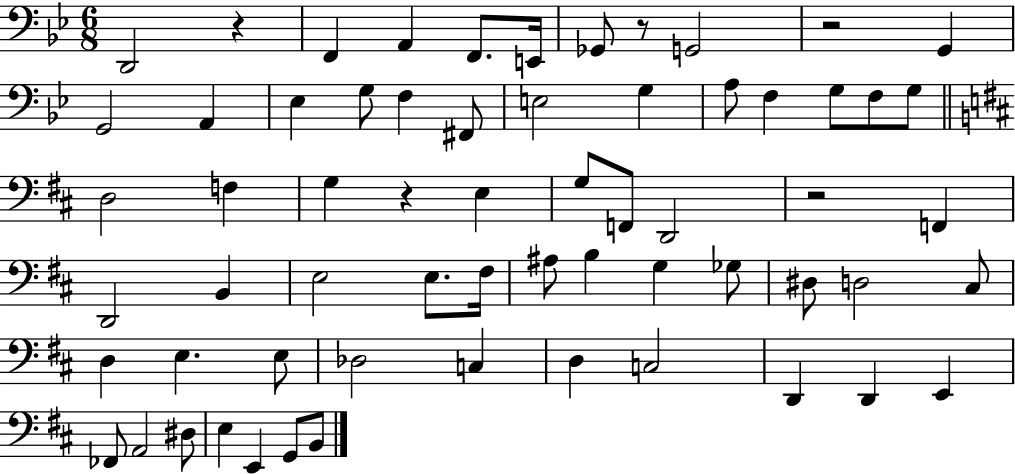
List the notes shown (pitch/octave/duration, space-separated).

D2/h R/q F2/q A2/q F2/e. E2/s Gb2/e R/e G2/h R/h G2/q G2/h A2/q Eb3/q G3/e F3/q F#2/e E3/h G3/q A3/e F3/q G3/e F3/e G3/e D3/h F3/q G3/q R/q E3/q G3/e F2/e D2/h R/h F2/q D2/h B2/q E3/h E3/e. F#3/s A#3/e B3/q G3/q Gb3/e D#3/e D3/h C#3/e D3/q E3/q. E3/e Db3/h C3/q D3/q C3/h D2/q D2/q E2/q Fb2/e A2/h D#3/e E3/q E2/q G2/e B2/e